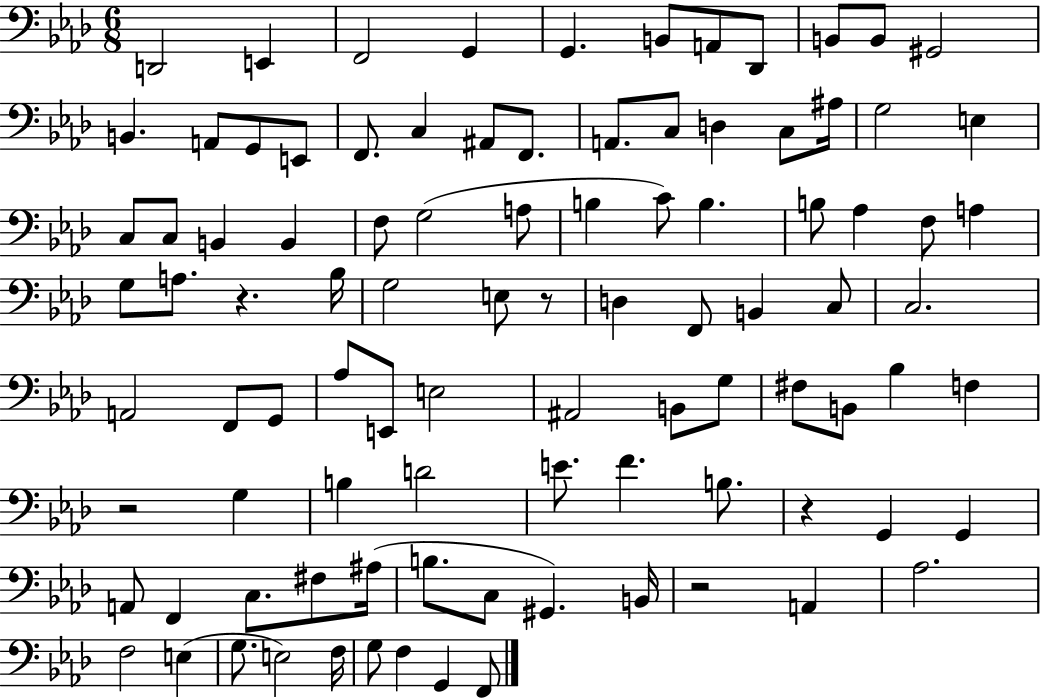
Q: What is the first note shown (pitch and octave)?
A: D2